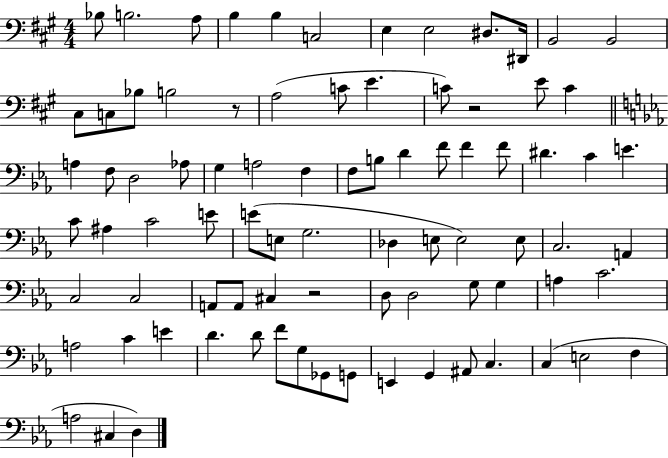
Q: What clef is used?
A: bass